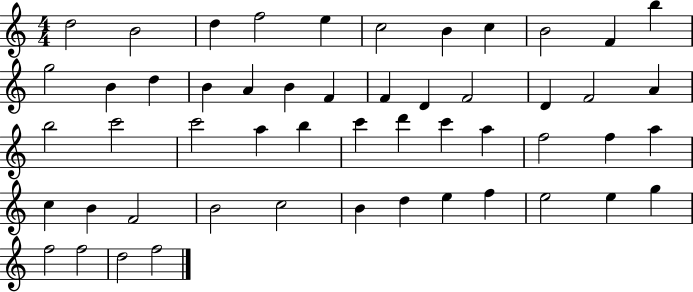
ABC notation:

X:1
T:
M:4/4
L:1/8
K:C
d4 B4 | d2 f4 e2 | c4 B2 c2 | B4 F2 b2 |
g4 B2 d2 | B2 A2 B2 F2 | F2 D2 F4 | D2 F4 A2 |
b4 c'4 | c'4 a2 b2 | c'2 d'2 c'2 a2 | f4 f2 a2 |
c2 B2 F4 | B4 c4 | B2 d2 e2 f2 | e4 e2 g2 |
f4 f4 | d4 f4 |]